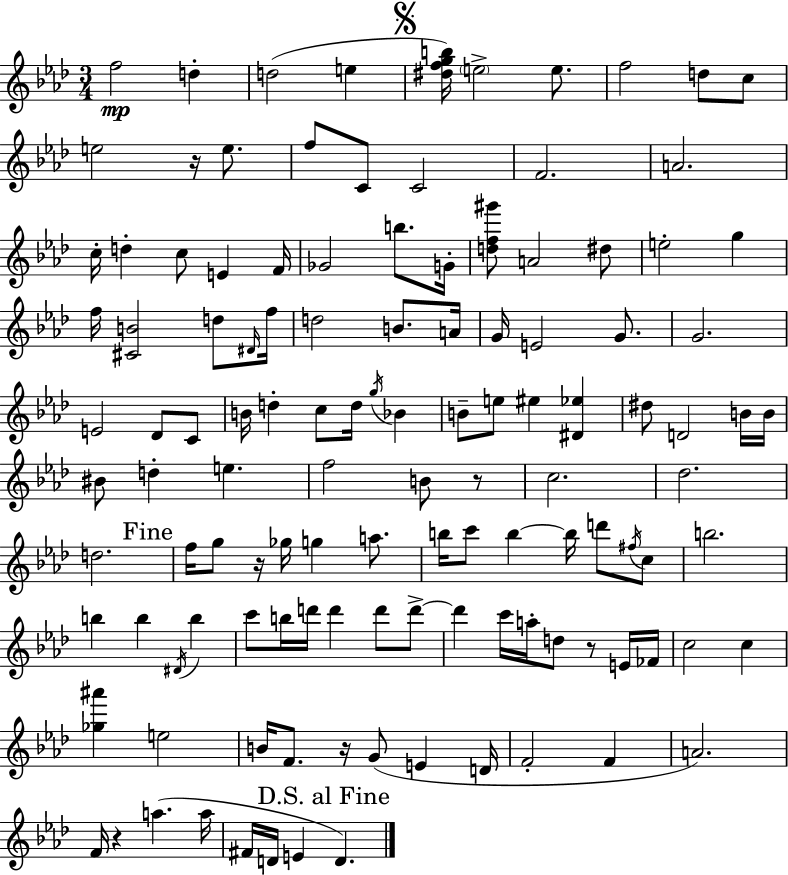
X:1
T:
M:3/4
L:1/8
K:Ab
!mp!f4 .=d2 | (=d4 =e2 !segno!| [^dfg=b]/2) !accent!=e4 =e3/2 | f4 =d c |
=e4 z/2 =e3/2 | f C C4 | F6 | =A6 |
.c/2 .=d2 c =E2 F/2 | _G4 =b3/2 .=G/2 | [=df^g'] =A4 ^d | .=e4 g2 |
f/2 [^C=B]4 =d {^D/2} f/2 | =d4 =B3/2 =A/2 | G/2 =E4 G3/2 | G6 |
=E4 D C | =B/2 .=d2 c =d/2 {/g/2} _B2 | !tenuto!=B =e ^e2 [^D_e]2 | ^d =D4 =B/2 =B/2 |
^B .=d2 =e3 | f4 =B z | c6 | d6 |
=d6 "^Fine"| f/2 g z/2 _g/2 =g2 =a3/2 | =b/2 c' =b2- =b/2 =d' {/^f/2} c | =b6 |
=b2 =b2 {/^D/2} =b2 | c' =b/2 =d'/2 =d'2 =d' !accent!=d'- | =d'2 c'/2 .=a/2 =d z =E/2 _F/2 | c4 c2 |
[_g^a']2 =e4 | =B/2 F3/2 z/2 (G =E2 =D/2 | .F4 F2 | =A6) |
F/2 z2 (=a3 =a/2 | ^F/2 =D/2 =E2 =D3) "^D.S. al Fine"|]